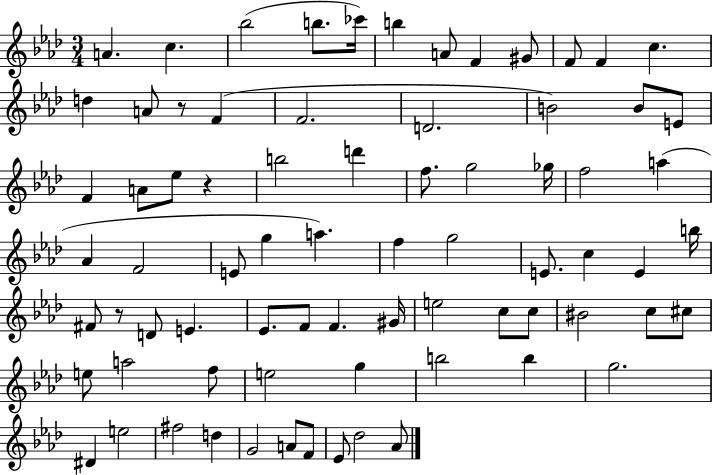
{
  \clef treble
  \numericTimeSignature
  \time 3/4
  \key aes \major
  a'4. c''4. | bes''2( b''8. ces'''16) | b''4 a'8 f'4 gis'8 | f'8 f'4 c''4. | \break d''4 a'8 r8 f'4( | f'2. | d'2. | b'2) b'8 e'8 | \break f'4 a'8 ees''8 r4 | b''2 d'''4 | f''8. g''2 ges''16 | f''2 a''4( | \break aes'4 f'2 | e'8 g''4 a''4.) | f''4 g''2 | e'8. c''4 e'4 b''16 | \break fis'8 r8 d'8 e'4. | ees'8. f'8 f'4. gis'16 | e''2 c''8 c''8 | bis'2 c''8 cis''8 | \break e''8 a''2 f''8 | e''2 g''4 | b''2 b''4 | g''2. | \break dis'4 e''2 | fis''2 d''4 | g'2 a'8 f'8 | ees'8 des''2 aes'8 | \break \bar "|."
}